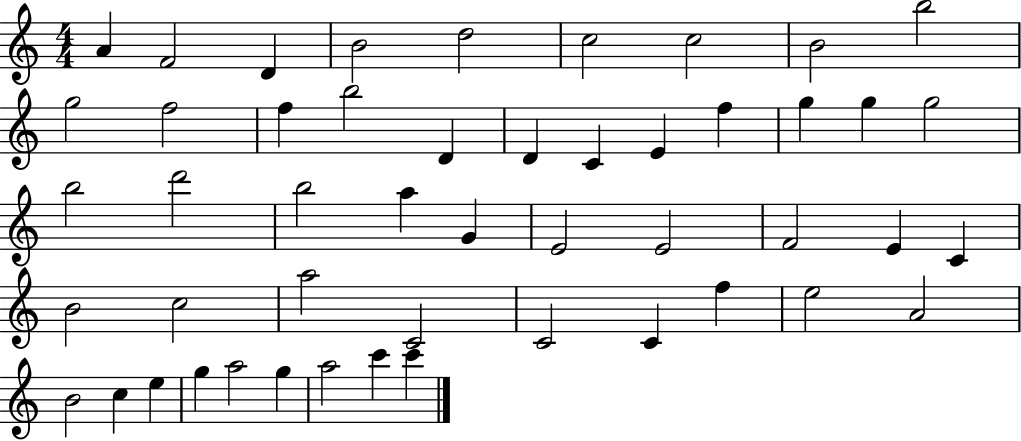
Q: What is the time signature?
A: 4/4